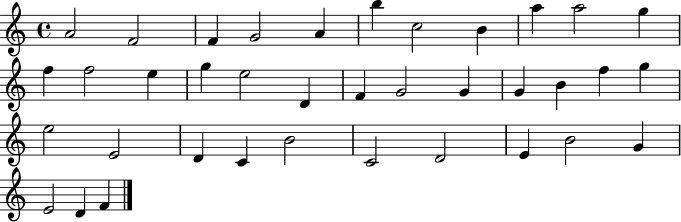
{
  \clef treble
  \time 4/4
  \defaultTimeSignature
  \key c \major
  a'2 f'2 | f'4 g'2 a'4 | b''4 c''2 b'4 | a''4 a''2 g''4 | \break f''4 f''2 e''4 | g''4 e''2 d'4 | f'4 g'2 g'4 | g'4 b'4 f''4 g''4 | \break e''2 e'2 | d'4 c'4 b'2 | c'2 d'2 | e'4 b'2 g'4 | \break e'2 d'4 f'4 | \bar "|."
}